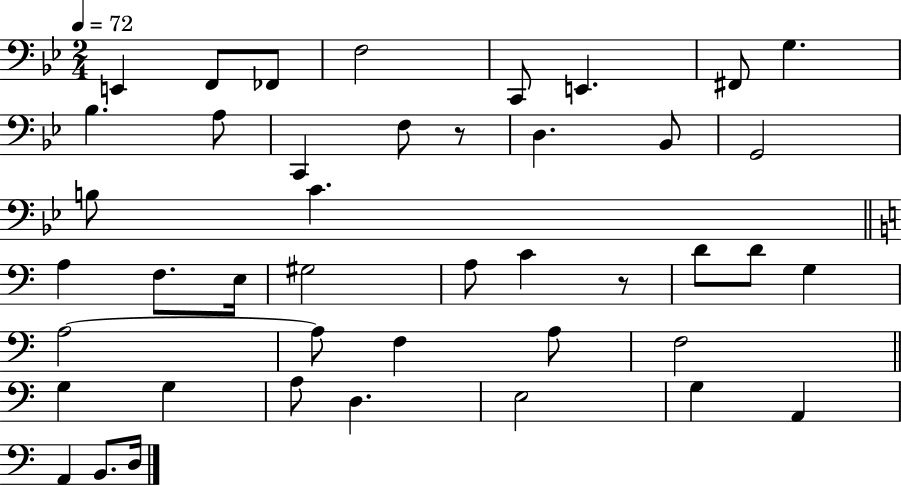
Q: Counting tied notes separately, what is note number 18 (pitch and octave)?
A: A3